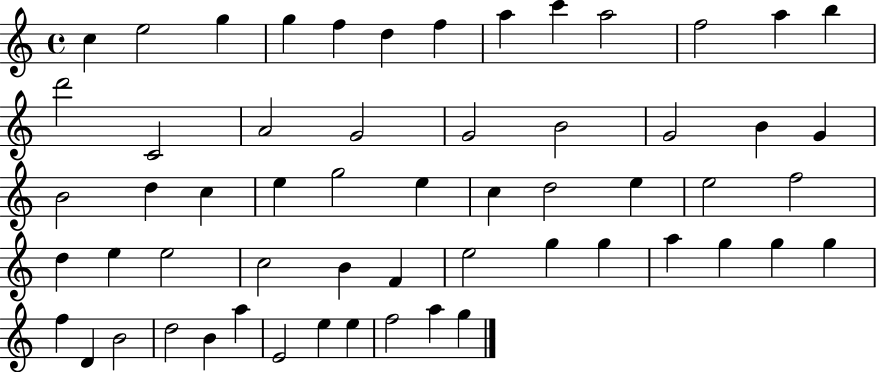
{
  \clef treble
  \time 4/4
  \defaultTimeSignature
  \key c \major
  c''4 e''2 g''4 | g''4 f''4 d''4 f''4 | a''4 c'''4 a''2 | f''2 a''4 b''4 | \break d'''2 c'2 | a'2 g'2 | g'2 b'2 | g'2 b'4 g'4 | \break b'2 d''4 c''4 | e''4 g''2 e''4 | c''4 d''2 e''4 | e''2 f''2 | \break d''4 e''4 e''2 | c''2 b'4 f'4 | e''2 g''4 g''4 | a''4 g''4 g''4 g''4 | \break f''4 d'4 b'2 | d''2 b'4 a''4 | e'2 e''4 e''4 | f''2 a''4 g''4 | \break \bar "|."
}